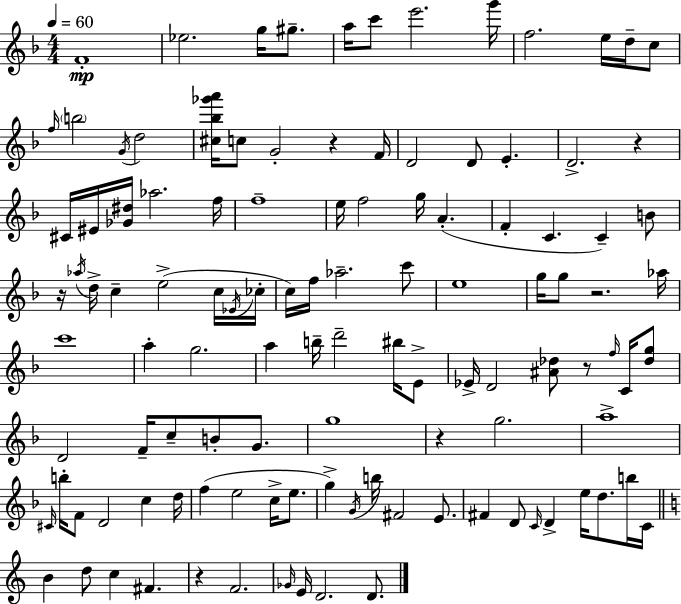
{
  \clef treble
  \numericTimeSignature
  \time 4/4
  \key d \minor
  \tempo 4 = 60
  f'1-.\mp | ees''2. g''16 gis''8.-- | a''16 c'''8 e'''2. g'''16 | f''2. e''16 d''16-- c''8 | \break \grace { f''16 } \parenthesize b''2 \acciaccatura { g'16 } d''2 | <cis'' bes'' ges''' a'''>16 c''8 g'2-. r4 f'16 | d'2 d'8 e'4.-. | d'2.-> r4 | \break cis'16 eis'16 <ges' dis''>16 aes''2. f''16 | f''1-- | e''16 f''2 g''16 a'4.-.( | f'4-. c'4. c'4--) b'8 | \break r16 \acciaccatura { aes''16 } d''16-> c''4-- e''2->( c''16 \acciaccatura { ees'16 } ces''16-. | c''16) f''16 aes''2.-- c'''8 | e''1 | g''16 g''8 r2. aes''16 | \break c'''1 | a''4-. g''2. | a''4 b''16-- d'''2-- bis''16 e'8-> | ees'16-> d'2 <ais' des''>8 r8 \grace { f''16 } c'16 <des'' g''>8 | \break d'2 f'16-- c''8-- b'8-. g'8. | g''1 | r4 g''2. | a''1-> | \break \grace { cis'16 } b''16-. f'8 d'2 c''4 d''16 | f''4( e''2 c''16-> e''8. | g''4->) \acciaccatura { g'16 } b''16 fis'2 e'8. | fis'4 d'8 \grace { c'16 } d'4-> e''16 d''8. b''16 c'16 | \break \bar "||" \break \key c \major b'4 d''8 c''4 fis'4. | r4 f'2. | \grace { ges'16 } e'16 d'2. d'8. | \bar "|."
}